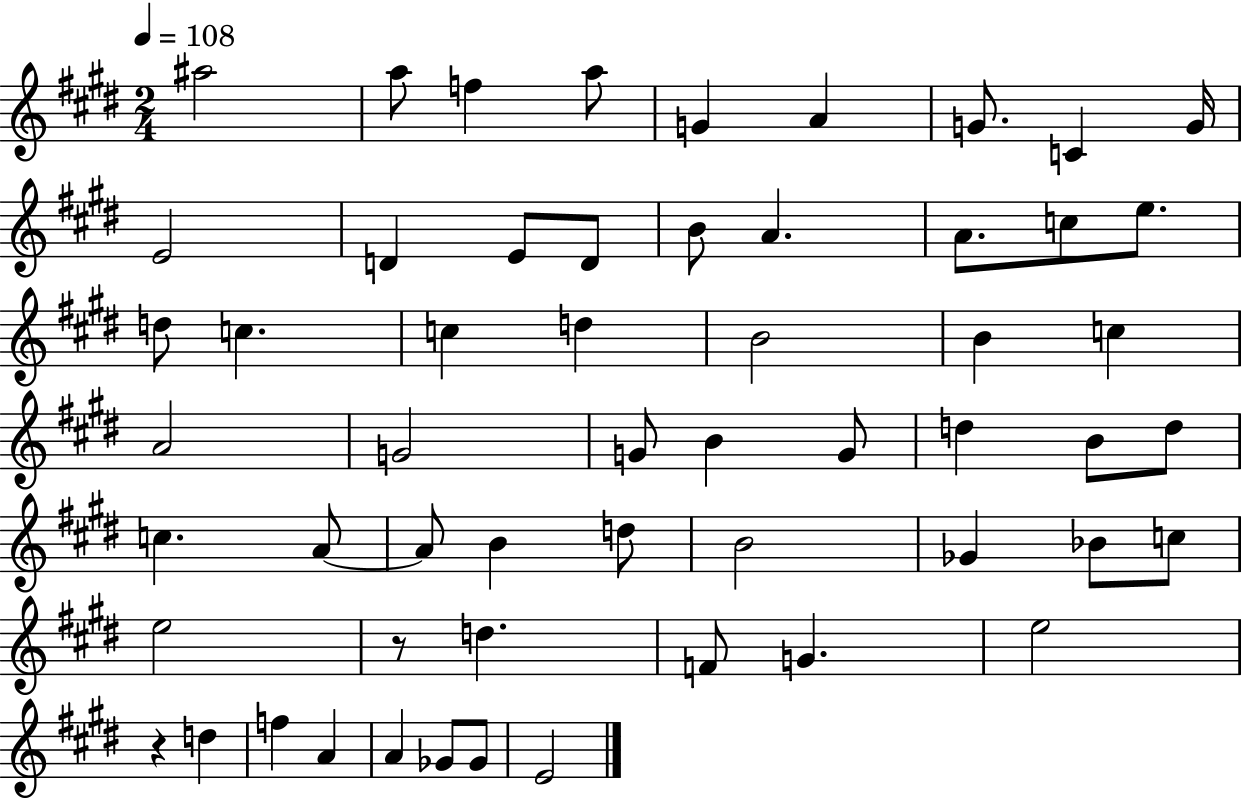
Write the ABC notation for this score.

X:1
T:
M:2/4
L:1/8
Q:1/4=108
K:E
^a4 | a =f2 a | =G2 A2 | =G3/2 =C2 =G/2 |
E4 | =D2 E =D | B A3 | A3/2 =c e3/2 |
=d =c3 | =c2 =d2 | B4 | B2 =c2 |
A4 | =G4 | =G B2 =G | =d2 B =d |
=c3 A- | A B2 =d | B4 | _G2 _B =c |
e4 | z =d3 | =F =G3 | e4 |
z2 =d2 | =f2 A2 | A2 _G _G | E4 |]